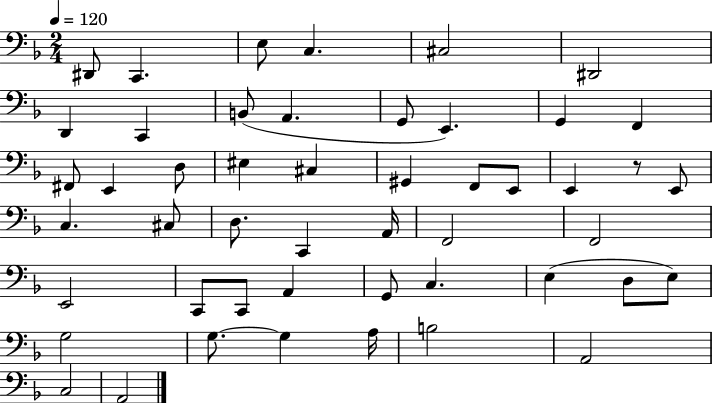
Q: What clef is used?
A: bass